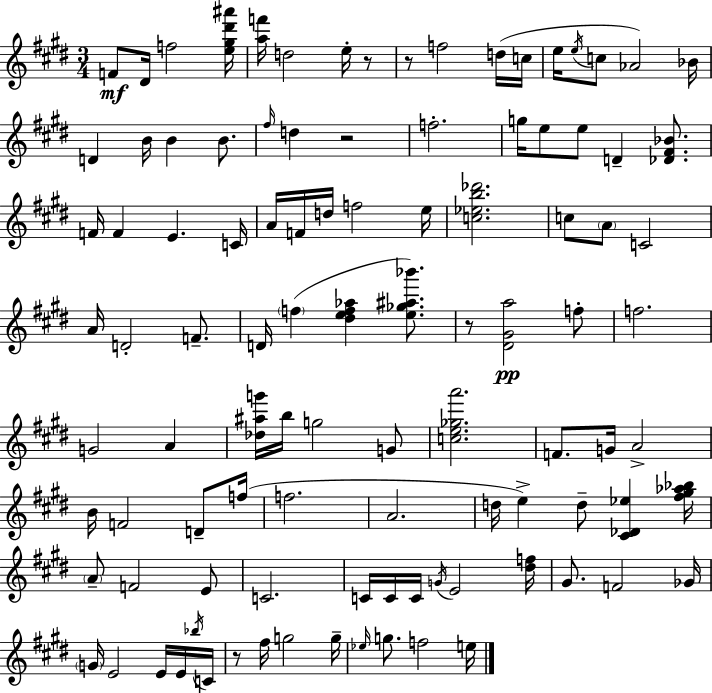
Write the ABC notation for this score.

X:1
T:
M:3/4
L:1/8
K:E
!mf!=F D/2 =f4 [egd'^a']/2 | [a=f']/2 =d4 .e/2 z | z =f4 (=d/2 =c/2 | e/2 {/e/2} =c _A4) _B/2 |
=D2 B/2 B2 B3/2 | {f/2} =d2 z4 | .=f6 | =g/2 e e !tenuto!=D2 [_DF_B]3/2 |
=F/2 =F2 E3 =C/2 | A/2 =F/2 =d/2 =f4 e/2 | [=c_eb_d']6 | =c A =C4 |
A/2 .=D4 !tenuto!=F3/2 | =D/2 (=f2 [^de=f_a]2 [e_g^a_b']3/2) | z !pp![DGa]4 .=f | =f6 |
=G4 A2 | [_d^a=g']/2 b/2 =g4 =G | [=ce_ga']6 | =F3/2 =G/2 !accent!A4 |
B/2 =F4 !tenuto!=D (=f/2 | =f6 | A6 | =d/2 !accent!e2) !tenuto!=d [C_D_e]2 [fg_a_b]/2 |
!tenuto!A =F4 E | =C6 | =C/2 =C/2 =C/2 {/=G/2} E4 [d=f]/2 | G3/2 =F4 _G/2 |
=G/2 E4 E/2 E/2 {/_b/2} =C/2 | z f/2 =g4 !tenuto!=g/2 | {_e/2} =g3/2 =f4 =e/2 |]